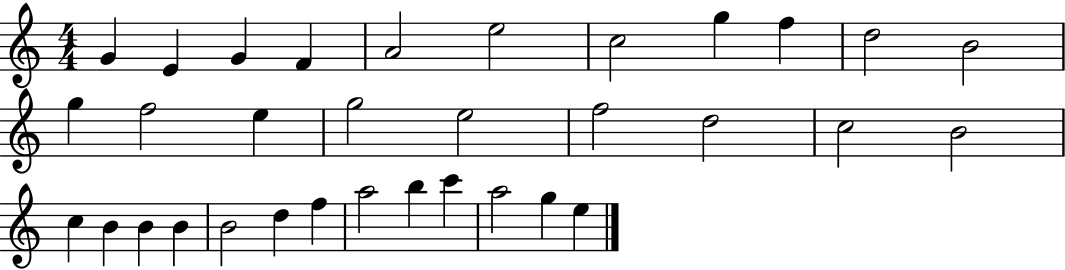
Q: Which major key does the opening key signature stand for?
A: C major